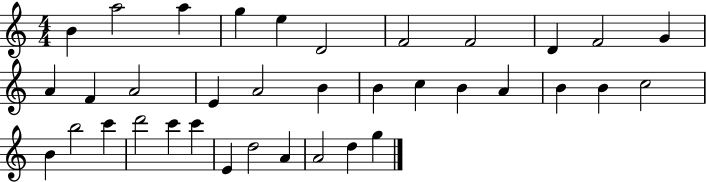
{
  \clef treble
  \numericTimeSignature
  \time 4/4
  \key c \major
  b'4 a''2 a''4 | g''4 e''4 d'2 | f'2 f'2 | d'4 f'2 g'4 | \break a'4 f'4 a'2 | e'4 a'2 b'4 | b'4 c''4 b'4 a'4 | b'4 b'4 c''2 | \break b'4 b''2 c'''4 | d'''2 c'''4 c'''4 | e'4 d''2 a'4 | a'2 d''4 g''4 | \break \bar "|."
}